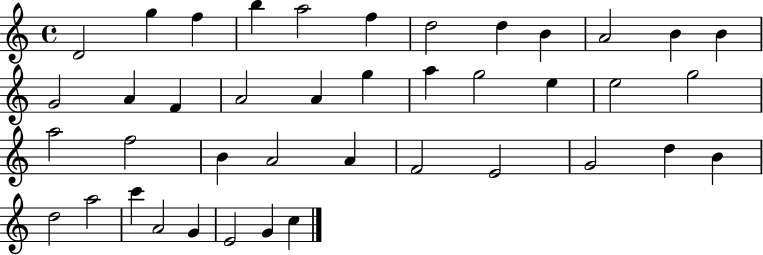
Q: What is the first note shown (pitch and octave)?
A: D4